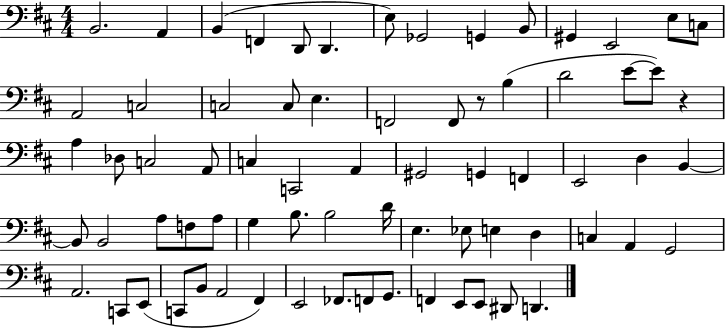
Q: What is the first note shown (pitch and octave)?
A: B2